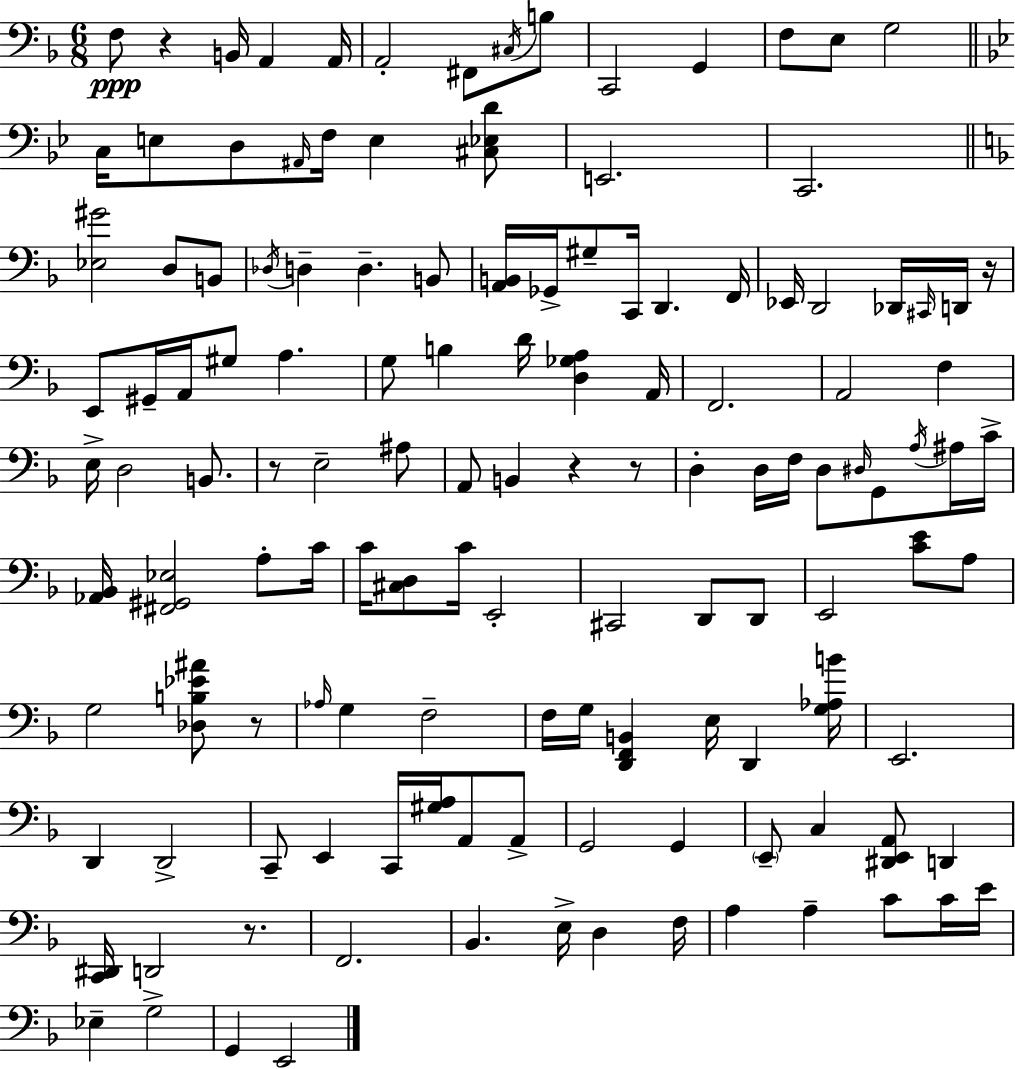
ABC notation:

X:1
T:
M:6/8
L:1/8
K:Dm clef=bass
!ppp!F, z2 =B,,/2 A,,2 A,,/2 | .A,,4 ^F,, {/^C,/2} =B, | C,,4 G,,2 | F, E, G,4 ||
K:Bb clef=bass
C,/2 =E, D, {^A,,/2} F,/2 =E,2 [^C,_E,D] | =E,,6 | C,,6 ||
K:Dm clef=bass
[_E,^G]4 D, =B,, | {/_D,/2} !tenuto!=D,2 !tenuto!=D,3 =B,, | [A,,=B,,]/2 !accent!_G,,/2 !tenuto!^G, C,,/2 D,,3 F,,/2 | _E,,/2 D,,4 _D,,/2 {^C,,/2} =D,,/2 z/2 |
E,, !tenuto!^G,,/2 A,,/2 ^G, A,3 | G, =B,2 D/2 [D,_G,A,]2 A,,/2 | F,,6 | A,,4 F,2 |
!accent!E,/2 D,4 =B,,3/2 | z !tenuto!E,4 ^A, | A,, =B,,2 z2 z | .D,2 D,/2 F,/2 D, {^D,/2} G,, {/A,/2} ^A,/2 !accent!C/2 |
[_A,,B,,]/2 [^F,,^G,,_E,]4 .=A, C/2 | C/2 [^C,D,] =C/2 .E,,4 | ^C,,4 D,, D,, | E,,4 [CE] A, |
G,4 [_D,=B,_E^A] z | {_A,/2} G,2 !tenuto!F,4 | F,/2 G,/2 [D,,F,,=B,,]2 E,/2 D,,2 [G,_A,=B]/2 | E,,6 |
D,,2 !accent!D,,4 | !tenuto!C,, E,,2 C,,/2 [^G,A,]/2 A,, !accent!A,, | G,,4 G,,2 | !tenuto!E,, C,2 [^D,,E,,A,,] =D,,2 |
[C,,^D,,]/2 !accent!=D,,4 z3/2 | F,,6 | B,,3 !accent!E,/2 D,2 F,/2 | A,2 !tenuto!A,2 C C/2 E/2 |
!tenuto!_E,2 G,4 | G,,2 E,,4 |]